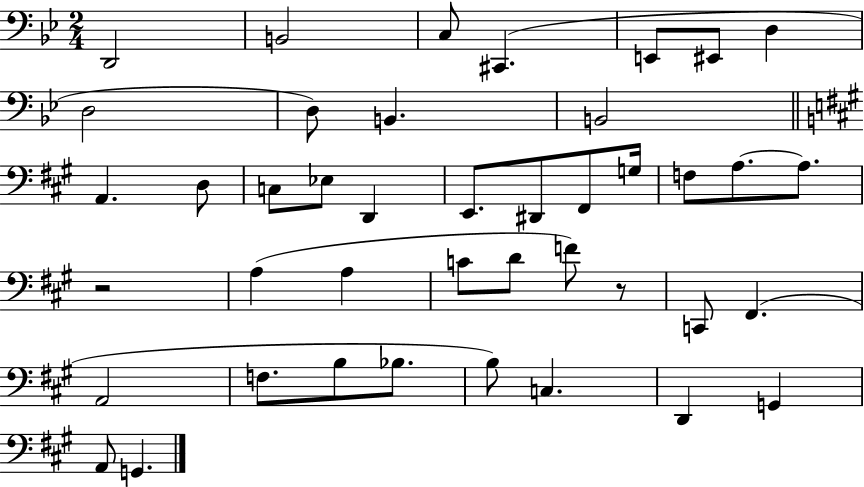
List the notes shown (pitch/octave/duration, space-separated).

D2/h B2/h C3/e C#2/q. E2/e E#2/e D3/q D3/h D3/e B2/q. B2/h A2/q. D3/e C3/e Eb3/e D2/q E2/e. D#2/e F#2/e G3/s F3/e A3/e. A3/e. R/h A3/q A3/q C4/e D4/e F4/e R/e C2/e F#2/q. A2/h F3/e. B3/e Bb3/e. B3/e C3/q. D2/q G2/q A2/e G2/q.